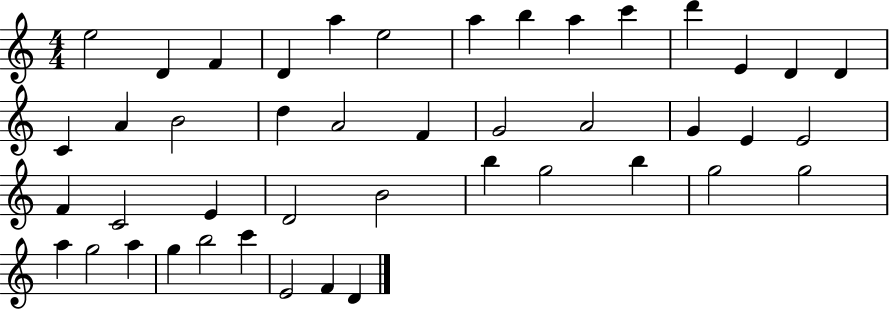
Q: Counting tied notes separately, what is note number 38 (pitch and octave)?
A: A5